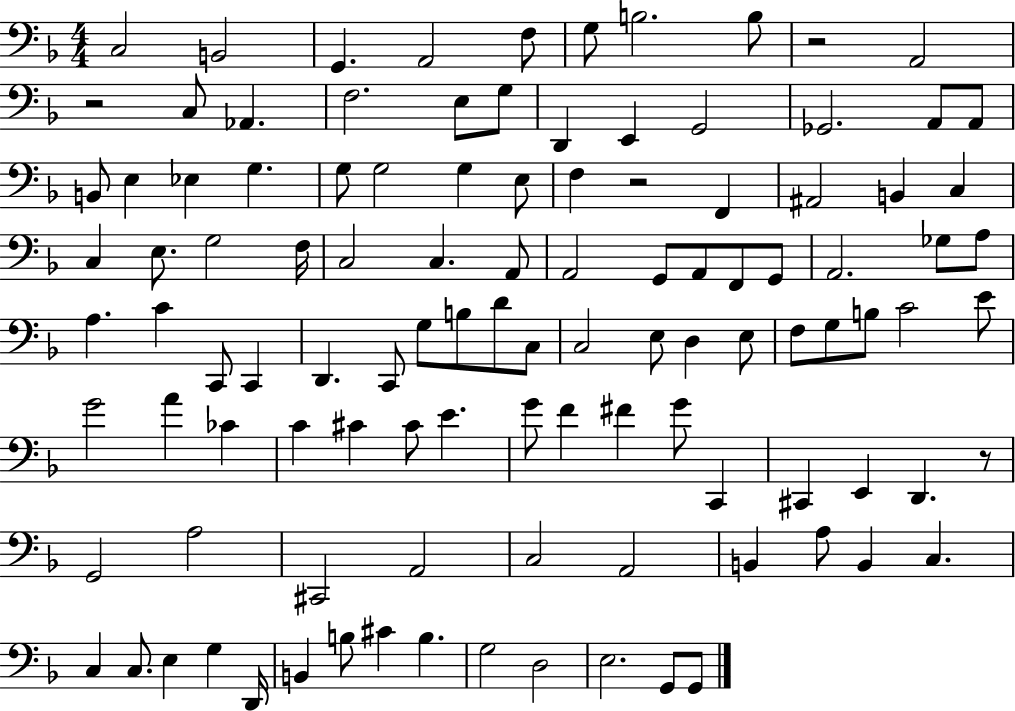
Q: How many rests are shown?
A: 4